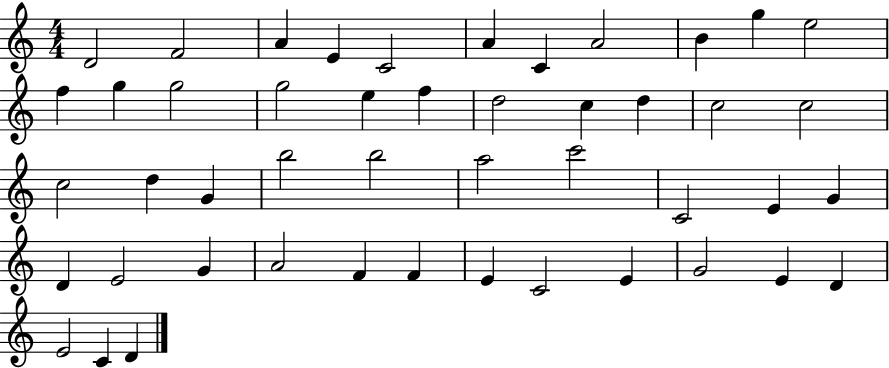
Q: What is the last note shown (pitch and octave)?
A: D4